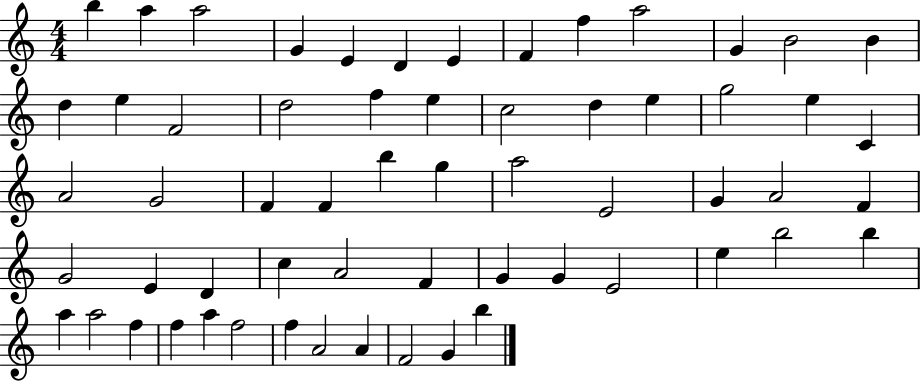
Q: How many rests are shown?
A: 0